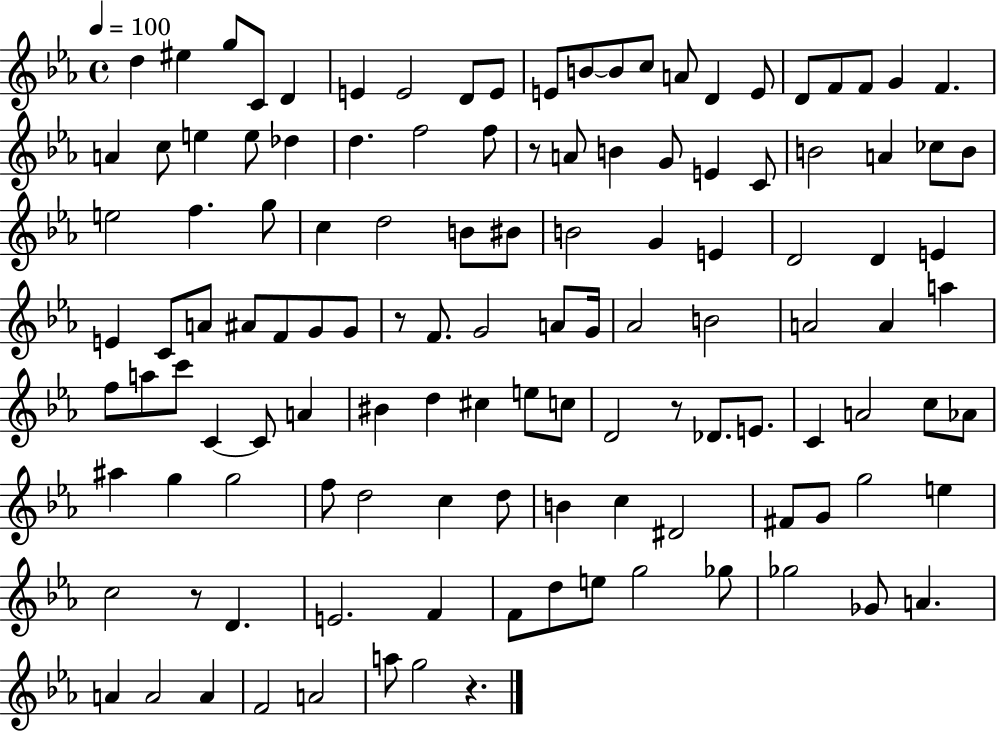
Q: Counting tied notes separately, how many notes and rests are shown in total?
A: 123